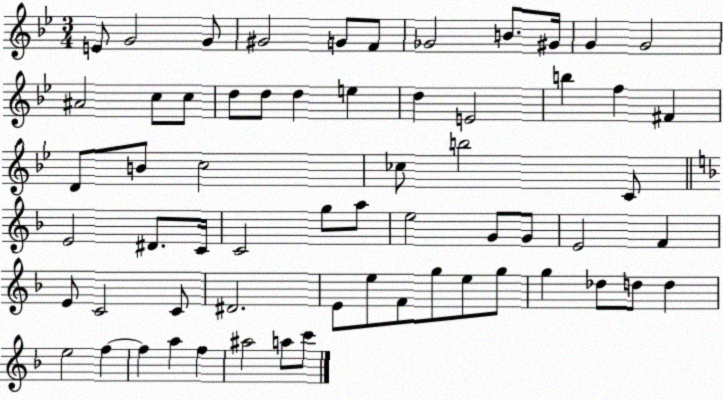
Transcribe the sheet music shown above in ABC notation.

X:1
T:
M:3/4
L:1/8
K:Bb
=E G4 G | ^G4 =G F | _G4 =B3/2 ^G/2 | G2 G4 |
^A4 c c | d d d2 =e2 | d2 =E4 | =b2 f2 ^F2 |
D =B c4 | _c =b4 =C ||
K:F
E4 ^D3/2 C/2 | C4 g a | e4 G G | E4 F2 |
E C4 C | ^D6 | E e F g e g | g2 _d =d =d2 |
e4 f2- | f2 a2 f2 | ^a4 =a c' |]